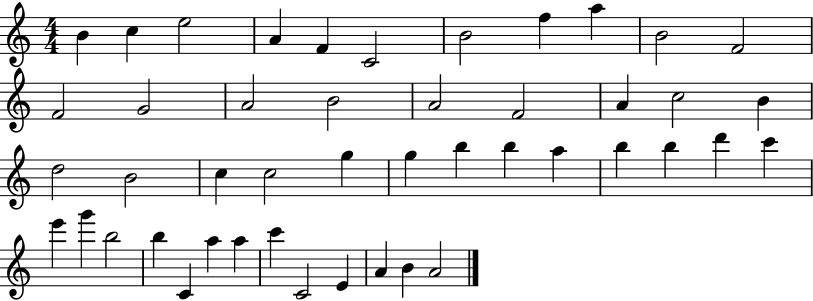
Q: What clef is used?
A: treble